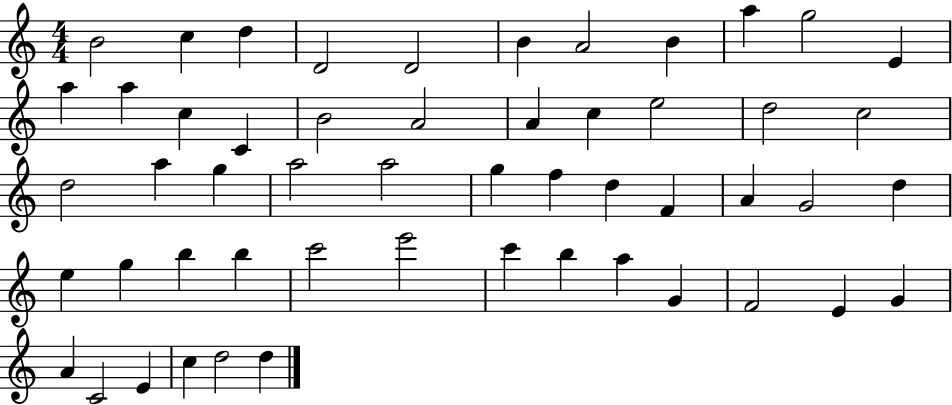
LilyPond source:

{
  \clef treble
  \numericTimeSignature
  \time 4/4
  \key c \major
  b'2 c''4 d''4 | d'2 d'2 | b'4 a'2 b'4 | a''4 g''2 e'4 | \break a''4 a''4 c''4 c'4 | b'2 a'2 | a'4 c''4 e''2 | d''2 c''2 | \break d''2 a''4 g''4 | a''2 a''2 | g''4 f''4 d''4 f'4 | a'4 g'2 d''4 | \break e''4 g''4 b''4 b''4 | c'''2 e'''2 | c'''4 b''4 a''4 g'4 | f'2 e'4 g'4 | \break a'4 c'2 e'4 | c''4 d''2 d''4 | \bar "|."
}